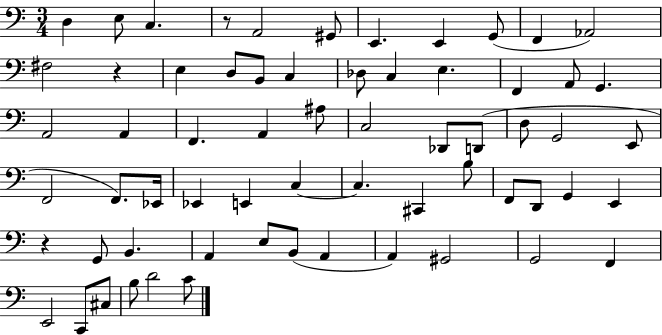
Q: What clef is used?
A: bass